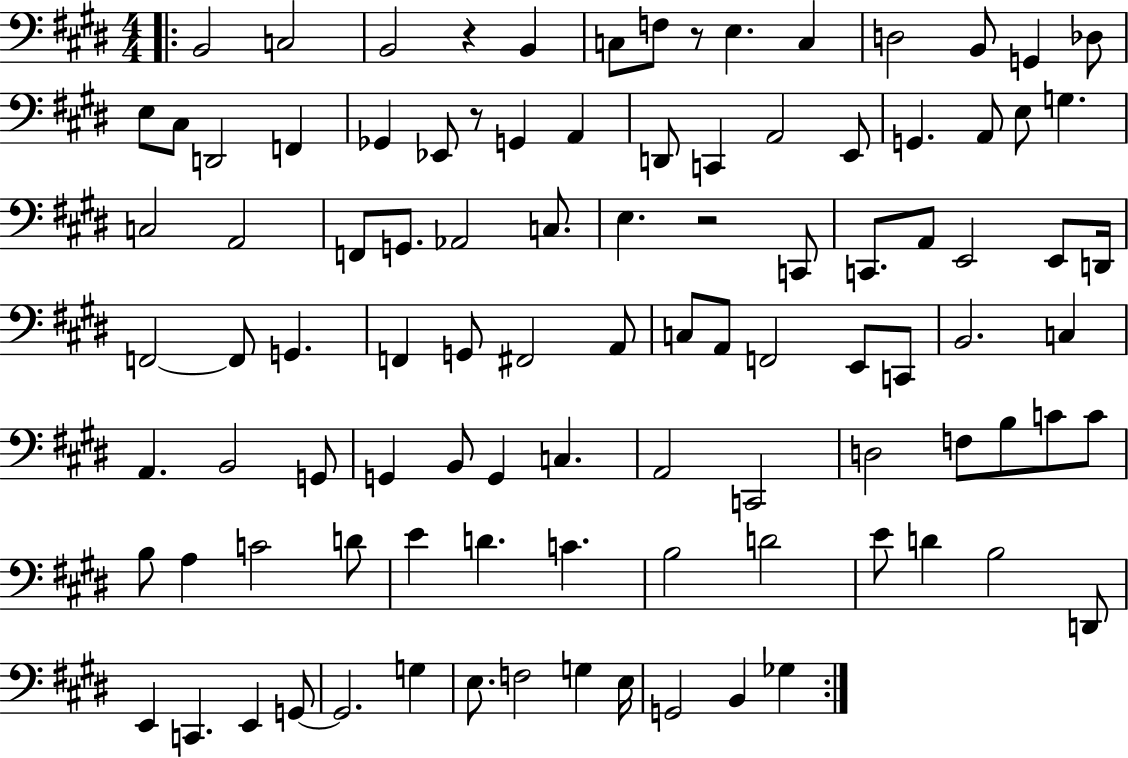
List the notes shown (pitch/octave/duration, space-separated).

B2/h C3/h B2/h R/q B2/q C3/e F3/e R/e E3/q. C3/q D3/h B2/e G2/q Db3/e E3/e C#3/e D2/h F2/q Gb2/q Eb2/e R/e G2/q A2/q D2/e C2/q A2/h E2/e G2/q. A2/e E3/e G3/q. C3/h A2/h F2/e G2/e. Ab2/h C3/e. E3/q. R/h C2/e C2/e. A2/e E2/h E2/e D2/s F2/h F2/e G2/q. F2/q G2/e F#2/h A2/e C3/e A2/e F2/h E2/e C2/e B2/h. C3/q A2/q. B2/h G2/e G2/q B2/e G2/q C3/q. A2/h C2/h D3/h F3/e B3/e C4/e C4/e B3/e A3/q C4/h D4/e E4/q D4/q. C4/q. B3/h D4/h E4/e D4/q B3/h D2/e E2/q C2/q. E2/q G2/e G2/h. G3/q E3/e. F3/h G3/q E3/s G2/h B2/q Gb3/q